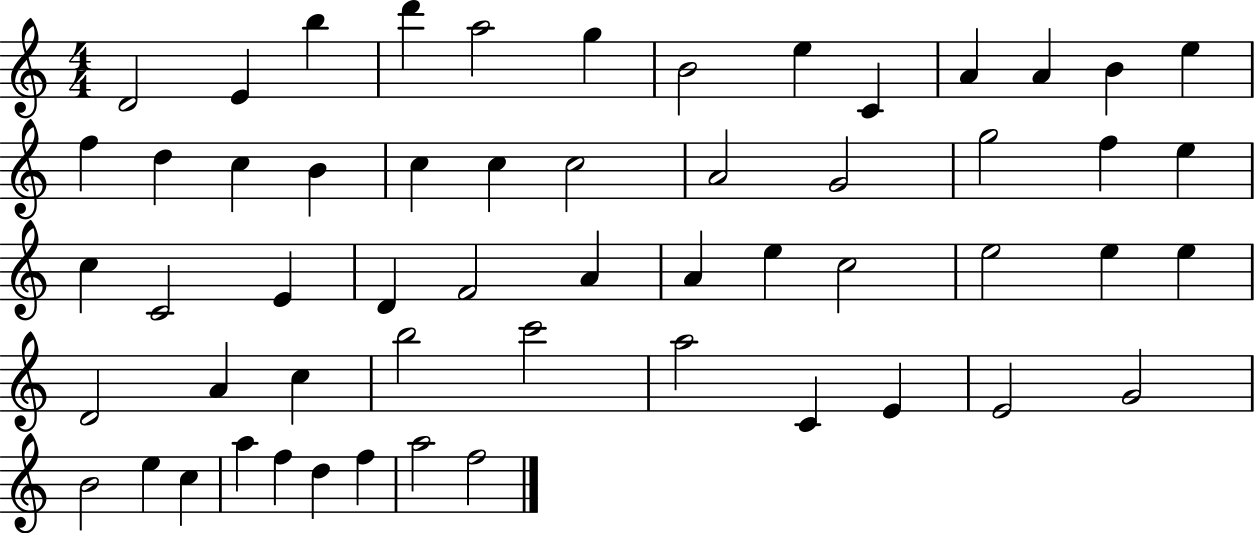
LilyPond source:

{
  \clef treble
  \numericTimeSignature
  \time 4/4
  \key c \major
  d'2 e'4 b''4 | d'''4 a''2 g''4 | b'2 e''4 c'4 | a'4 a'4 b'4 e''4 | \break f''4 d''4 c''4 b'4 | c''4 c''4 c''2 | a'2 g'2 | g''2 f''4 e''4 | \break c''4 c'2 e'4 | d'4 f'2 a'4 | a'4 e''4 c''2 | e''2 e''4 e''4 | \break d'2 a'4 c''4 | b''2 c'''2 | a''2 c'4 e'4 | e'2 g'2 | \break b'2 e''4 c''4 | a''4 f''4 d''4 f''4 | a''2 f''2 | \bar "|."
}